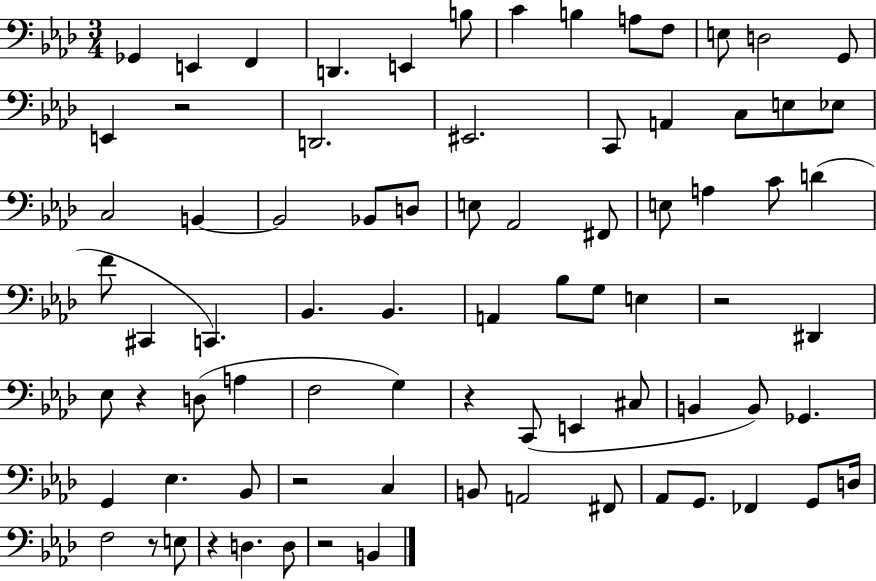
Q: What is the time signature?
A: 3/4